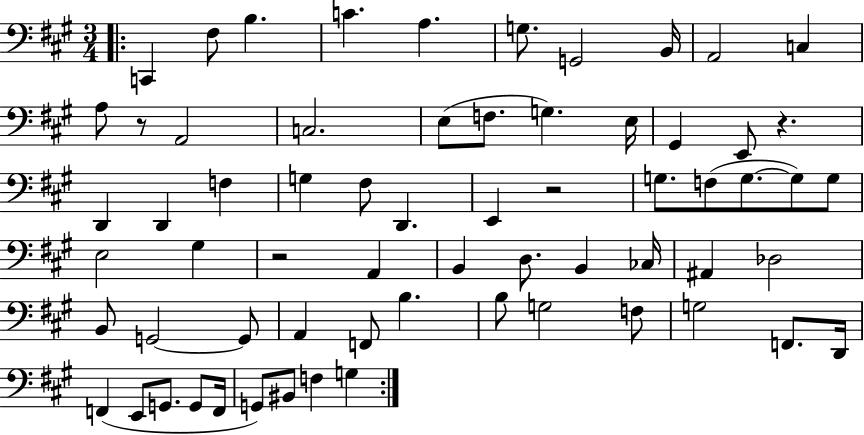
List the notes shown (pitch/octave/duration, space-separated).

C2/q F#3/e B3/q. C4/q. A3/q. G3/e. G2/h B2/s A2/h C3/q A3/e R/e A2/h C3/h. E3/e F3/e. G3/q. E3/s G#2/q E2/e R/q. D2/q D2/q F3/q G3/q F#3/e D2/q. E2/q R/h G3/e. F3/e G3/e. G3/e G3/e E3/h G#3/q R/h A2/q B2/q D3/e. B2/q Cb3/s A#2/q Db3/h B2/e G2/h G2/e A2/q F2/e B3/q. B3/e G3/h F3/e G3/h F2/e. D2/s F2/q E2/e G2/e. G2/e F2/s G2/e B#2/e F3/q G3/q